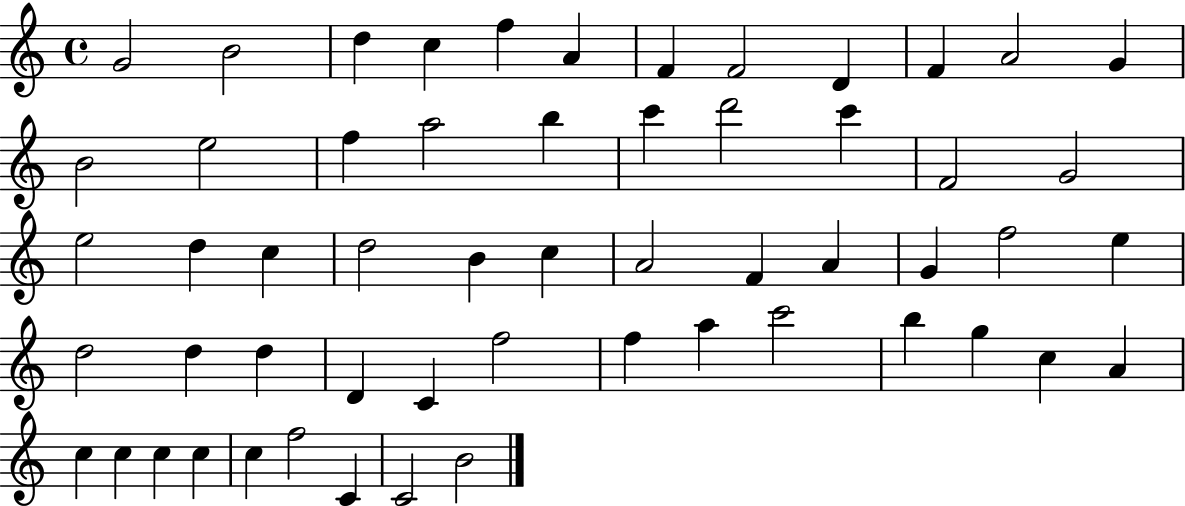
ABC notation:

X:1
T:
M:C
L:1/8
K:C
G4 B4 | d2 c2 f2 A2 | F2 F4 D2 | F2 A4 G2 |
B4 e4 | f2 a4 b2 | c'2 d'4 c'2 | F4 G4 |
e4 d2 c2 | d4 B2 c2 | A4 F2 A2 | G2 f4 e2 |
d4 d2 d2 | D2 C2 f4 | f2 a2 c'4 | b2 g2 c2 A2 |
c2 c2 c2 c2 | c2 f4 C2 | C4 B4 |]